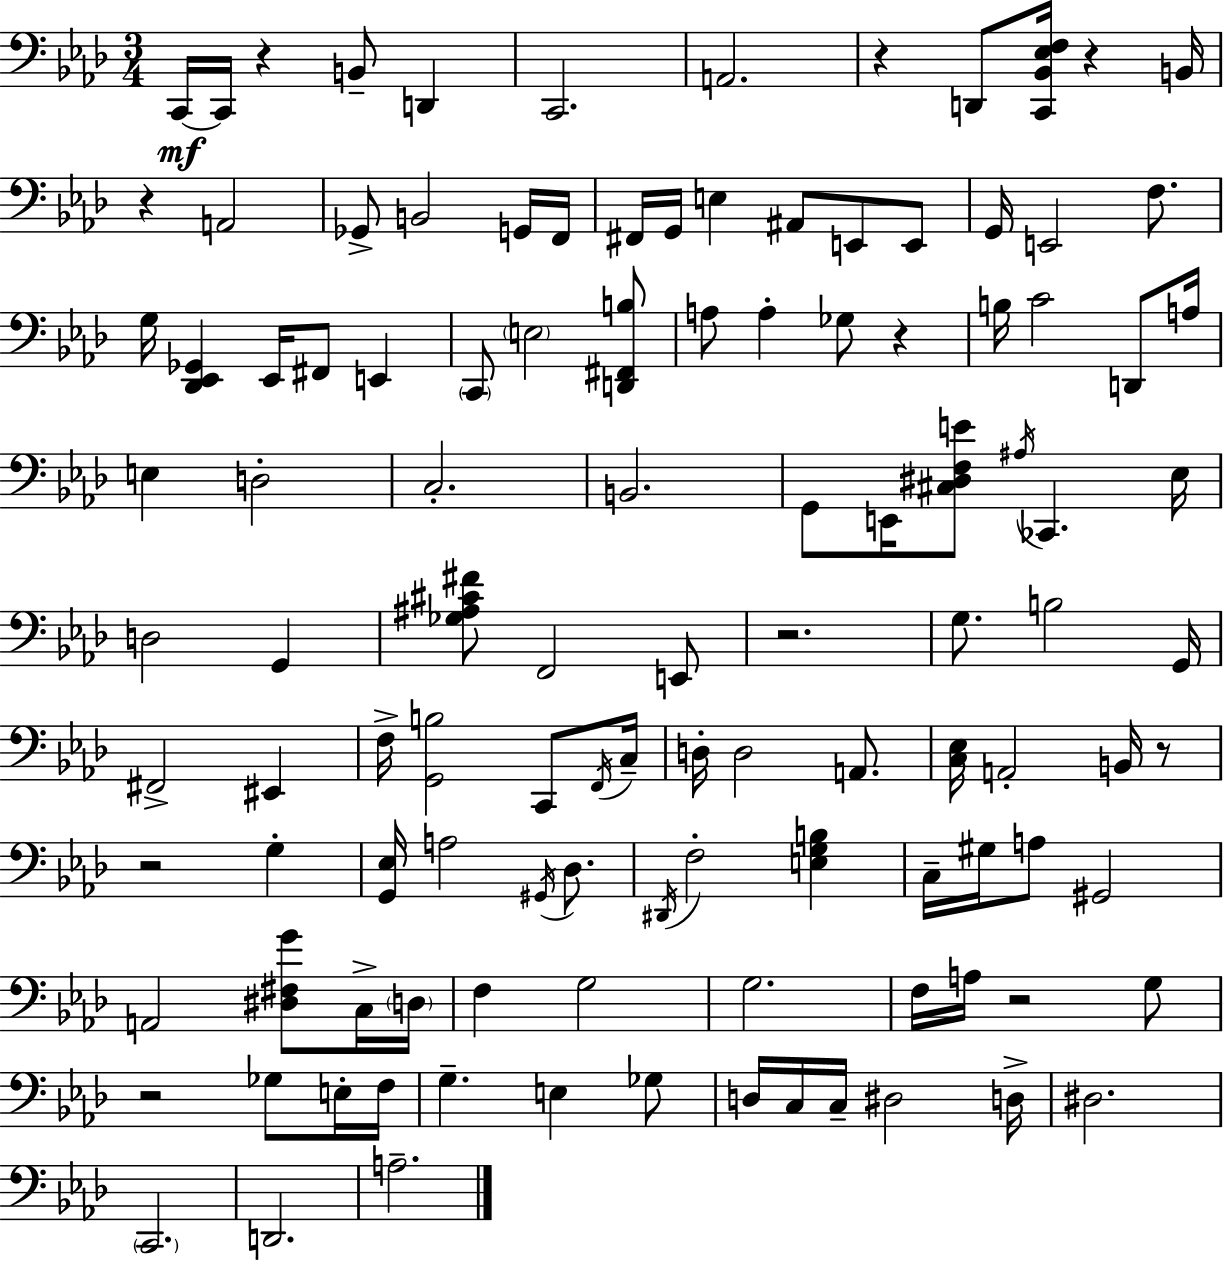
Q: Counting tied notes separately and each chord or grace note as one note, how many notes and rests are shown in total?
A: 116